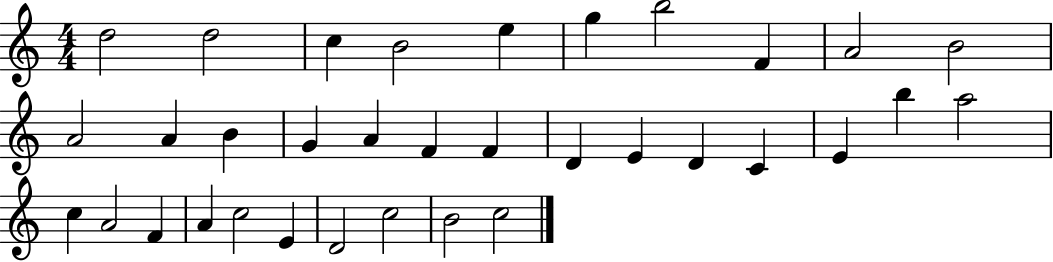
X:1
T:
M:4/4
L:1/8
K:C
d4 d4 | c2 B4 e2 | g2 b4 F2 | A4 B4 |
A4 A2 B2 | G2 A2 F2 F2 | D2 E2 D2 C2 | E2 b2 a4 |
c2 A4 F2 | A2 c4 E2 | D4 c4 | B4 c4 |]